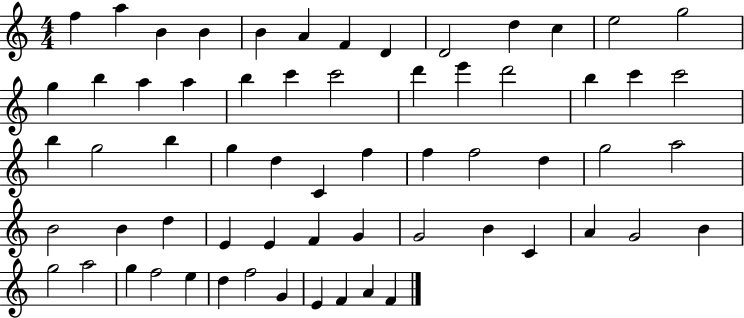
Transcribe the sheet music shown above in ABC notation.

X:1
T:
M:4/4
L:1/8
K:C
f2 a2 B2 B2 | B2 A2 F2 D2 | D4 d2 c2 | e4 g4 |
g2 b2 a2 a2 | b2 c'2 c'4 | d'2 e'2 d'4 | b2 c'2 c'4 |
b2 g4 b2 | g2 d2 C2 f2 | f2 f4 d2 | g4 a4 |
B4 B2 d2 | E2 E2 F2 G2 | G4 B2 C2 | A2 G4 B2 |
g4 a4 | g2 f4 e2 | d2 f4 G2 | E2 F2 A2 F2 |]